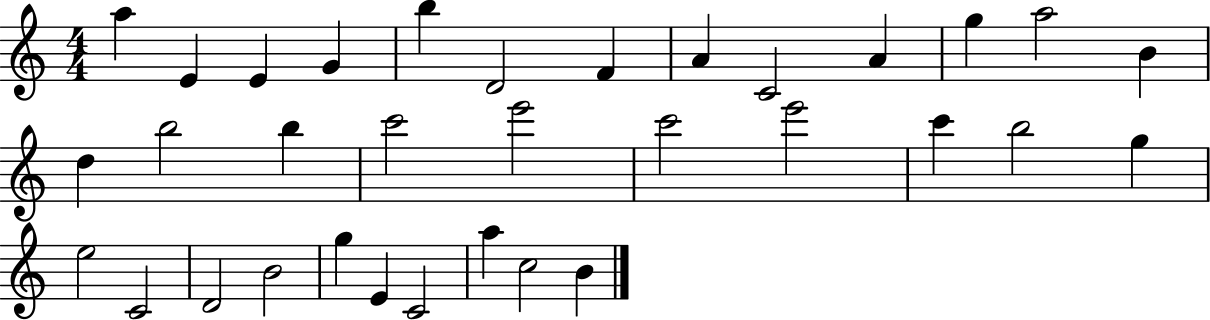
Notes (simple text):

A5/q E4/q E4/q G4/q B5/q D4/h F4/q A4/q C4/h A4/q G5/q A5/h B4/q D5/q B5/h B5/q C6/h E6/h C6/h E6/h C6/q B5/h G5/q E5/h C4/h D4/h B4/h G5/q E4/q C4/h A5/q C5/h B4/q